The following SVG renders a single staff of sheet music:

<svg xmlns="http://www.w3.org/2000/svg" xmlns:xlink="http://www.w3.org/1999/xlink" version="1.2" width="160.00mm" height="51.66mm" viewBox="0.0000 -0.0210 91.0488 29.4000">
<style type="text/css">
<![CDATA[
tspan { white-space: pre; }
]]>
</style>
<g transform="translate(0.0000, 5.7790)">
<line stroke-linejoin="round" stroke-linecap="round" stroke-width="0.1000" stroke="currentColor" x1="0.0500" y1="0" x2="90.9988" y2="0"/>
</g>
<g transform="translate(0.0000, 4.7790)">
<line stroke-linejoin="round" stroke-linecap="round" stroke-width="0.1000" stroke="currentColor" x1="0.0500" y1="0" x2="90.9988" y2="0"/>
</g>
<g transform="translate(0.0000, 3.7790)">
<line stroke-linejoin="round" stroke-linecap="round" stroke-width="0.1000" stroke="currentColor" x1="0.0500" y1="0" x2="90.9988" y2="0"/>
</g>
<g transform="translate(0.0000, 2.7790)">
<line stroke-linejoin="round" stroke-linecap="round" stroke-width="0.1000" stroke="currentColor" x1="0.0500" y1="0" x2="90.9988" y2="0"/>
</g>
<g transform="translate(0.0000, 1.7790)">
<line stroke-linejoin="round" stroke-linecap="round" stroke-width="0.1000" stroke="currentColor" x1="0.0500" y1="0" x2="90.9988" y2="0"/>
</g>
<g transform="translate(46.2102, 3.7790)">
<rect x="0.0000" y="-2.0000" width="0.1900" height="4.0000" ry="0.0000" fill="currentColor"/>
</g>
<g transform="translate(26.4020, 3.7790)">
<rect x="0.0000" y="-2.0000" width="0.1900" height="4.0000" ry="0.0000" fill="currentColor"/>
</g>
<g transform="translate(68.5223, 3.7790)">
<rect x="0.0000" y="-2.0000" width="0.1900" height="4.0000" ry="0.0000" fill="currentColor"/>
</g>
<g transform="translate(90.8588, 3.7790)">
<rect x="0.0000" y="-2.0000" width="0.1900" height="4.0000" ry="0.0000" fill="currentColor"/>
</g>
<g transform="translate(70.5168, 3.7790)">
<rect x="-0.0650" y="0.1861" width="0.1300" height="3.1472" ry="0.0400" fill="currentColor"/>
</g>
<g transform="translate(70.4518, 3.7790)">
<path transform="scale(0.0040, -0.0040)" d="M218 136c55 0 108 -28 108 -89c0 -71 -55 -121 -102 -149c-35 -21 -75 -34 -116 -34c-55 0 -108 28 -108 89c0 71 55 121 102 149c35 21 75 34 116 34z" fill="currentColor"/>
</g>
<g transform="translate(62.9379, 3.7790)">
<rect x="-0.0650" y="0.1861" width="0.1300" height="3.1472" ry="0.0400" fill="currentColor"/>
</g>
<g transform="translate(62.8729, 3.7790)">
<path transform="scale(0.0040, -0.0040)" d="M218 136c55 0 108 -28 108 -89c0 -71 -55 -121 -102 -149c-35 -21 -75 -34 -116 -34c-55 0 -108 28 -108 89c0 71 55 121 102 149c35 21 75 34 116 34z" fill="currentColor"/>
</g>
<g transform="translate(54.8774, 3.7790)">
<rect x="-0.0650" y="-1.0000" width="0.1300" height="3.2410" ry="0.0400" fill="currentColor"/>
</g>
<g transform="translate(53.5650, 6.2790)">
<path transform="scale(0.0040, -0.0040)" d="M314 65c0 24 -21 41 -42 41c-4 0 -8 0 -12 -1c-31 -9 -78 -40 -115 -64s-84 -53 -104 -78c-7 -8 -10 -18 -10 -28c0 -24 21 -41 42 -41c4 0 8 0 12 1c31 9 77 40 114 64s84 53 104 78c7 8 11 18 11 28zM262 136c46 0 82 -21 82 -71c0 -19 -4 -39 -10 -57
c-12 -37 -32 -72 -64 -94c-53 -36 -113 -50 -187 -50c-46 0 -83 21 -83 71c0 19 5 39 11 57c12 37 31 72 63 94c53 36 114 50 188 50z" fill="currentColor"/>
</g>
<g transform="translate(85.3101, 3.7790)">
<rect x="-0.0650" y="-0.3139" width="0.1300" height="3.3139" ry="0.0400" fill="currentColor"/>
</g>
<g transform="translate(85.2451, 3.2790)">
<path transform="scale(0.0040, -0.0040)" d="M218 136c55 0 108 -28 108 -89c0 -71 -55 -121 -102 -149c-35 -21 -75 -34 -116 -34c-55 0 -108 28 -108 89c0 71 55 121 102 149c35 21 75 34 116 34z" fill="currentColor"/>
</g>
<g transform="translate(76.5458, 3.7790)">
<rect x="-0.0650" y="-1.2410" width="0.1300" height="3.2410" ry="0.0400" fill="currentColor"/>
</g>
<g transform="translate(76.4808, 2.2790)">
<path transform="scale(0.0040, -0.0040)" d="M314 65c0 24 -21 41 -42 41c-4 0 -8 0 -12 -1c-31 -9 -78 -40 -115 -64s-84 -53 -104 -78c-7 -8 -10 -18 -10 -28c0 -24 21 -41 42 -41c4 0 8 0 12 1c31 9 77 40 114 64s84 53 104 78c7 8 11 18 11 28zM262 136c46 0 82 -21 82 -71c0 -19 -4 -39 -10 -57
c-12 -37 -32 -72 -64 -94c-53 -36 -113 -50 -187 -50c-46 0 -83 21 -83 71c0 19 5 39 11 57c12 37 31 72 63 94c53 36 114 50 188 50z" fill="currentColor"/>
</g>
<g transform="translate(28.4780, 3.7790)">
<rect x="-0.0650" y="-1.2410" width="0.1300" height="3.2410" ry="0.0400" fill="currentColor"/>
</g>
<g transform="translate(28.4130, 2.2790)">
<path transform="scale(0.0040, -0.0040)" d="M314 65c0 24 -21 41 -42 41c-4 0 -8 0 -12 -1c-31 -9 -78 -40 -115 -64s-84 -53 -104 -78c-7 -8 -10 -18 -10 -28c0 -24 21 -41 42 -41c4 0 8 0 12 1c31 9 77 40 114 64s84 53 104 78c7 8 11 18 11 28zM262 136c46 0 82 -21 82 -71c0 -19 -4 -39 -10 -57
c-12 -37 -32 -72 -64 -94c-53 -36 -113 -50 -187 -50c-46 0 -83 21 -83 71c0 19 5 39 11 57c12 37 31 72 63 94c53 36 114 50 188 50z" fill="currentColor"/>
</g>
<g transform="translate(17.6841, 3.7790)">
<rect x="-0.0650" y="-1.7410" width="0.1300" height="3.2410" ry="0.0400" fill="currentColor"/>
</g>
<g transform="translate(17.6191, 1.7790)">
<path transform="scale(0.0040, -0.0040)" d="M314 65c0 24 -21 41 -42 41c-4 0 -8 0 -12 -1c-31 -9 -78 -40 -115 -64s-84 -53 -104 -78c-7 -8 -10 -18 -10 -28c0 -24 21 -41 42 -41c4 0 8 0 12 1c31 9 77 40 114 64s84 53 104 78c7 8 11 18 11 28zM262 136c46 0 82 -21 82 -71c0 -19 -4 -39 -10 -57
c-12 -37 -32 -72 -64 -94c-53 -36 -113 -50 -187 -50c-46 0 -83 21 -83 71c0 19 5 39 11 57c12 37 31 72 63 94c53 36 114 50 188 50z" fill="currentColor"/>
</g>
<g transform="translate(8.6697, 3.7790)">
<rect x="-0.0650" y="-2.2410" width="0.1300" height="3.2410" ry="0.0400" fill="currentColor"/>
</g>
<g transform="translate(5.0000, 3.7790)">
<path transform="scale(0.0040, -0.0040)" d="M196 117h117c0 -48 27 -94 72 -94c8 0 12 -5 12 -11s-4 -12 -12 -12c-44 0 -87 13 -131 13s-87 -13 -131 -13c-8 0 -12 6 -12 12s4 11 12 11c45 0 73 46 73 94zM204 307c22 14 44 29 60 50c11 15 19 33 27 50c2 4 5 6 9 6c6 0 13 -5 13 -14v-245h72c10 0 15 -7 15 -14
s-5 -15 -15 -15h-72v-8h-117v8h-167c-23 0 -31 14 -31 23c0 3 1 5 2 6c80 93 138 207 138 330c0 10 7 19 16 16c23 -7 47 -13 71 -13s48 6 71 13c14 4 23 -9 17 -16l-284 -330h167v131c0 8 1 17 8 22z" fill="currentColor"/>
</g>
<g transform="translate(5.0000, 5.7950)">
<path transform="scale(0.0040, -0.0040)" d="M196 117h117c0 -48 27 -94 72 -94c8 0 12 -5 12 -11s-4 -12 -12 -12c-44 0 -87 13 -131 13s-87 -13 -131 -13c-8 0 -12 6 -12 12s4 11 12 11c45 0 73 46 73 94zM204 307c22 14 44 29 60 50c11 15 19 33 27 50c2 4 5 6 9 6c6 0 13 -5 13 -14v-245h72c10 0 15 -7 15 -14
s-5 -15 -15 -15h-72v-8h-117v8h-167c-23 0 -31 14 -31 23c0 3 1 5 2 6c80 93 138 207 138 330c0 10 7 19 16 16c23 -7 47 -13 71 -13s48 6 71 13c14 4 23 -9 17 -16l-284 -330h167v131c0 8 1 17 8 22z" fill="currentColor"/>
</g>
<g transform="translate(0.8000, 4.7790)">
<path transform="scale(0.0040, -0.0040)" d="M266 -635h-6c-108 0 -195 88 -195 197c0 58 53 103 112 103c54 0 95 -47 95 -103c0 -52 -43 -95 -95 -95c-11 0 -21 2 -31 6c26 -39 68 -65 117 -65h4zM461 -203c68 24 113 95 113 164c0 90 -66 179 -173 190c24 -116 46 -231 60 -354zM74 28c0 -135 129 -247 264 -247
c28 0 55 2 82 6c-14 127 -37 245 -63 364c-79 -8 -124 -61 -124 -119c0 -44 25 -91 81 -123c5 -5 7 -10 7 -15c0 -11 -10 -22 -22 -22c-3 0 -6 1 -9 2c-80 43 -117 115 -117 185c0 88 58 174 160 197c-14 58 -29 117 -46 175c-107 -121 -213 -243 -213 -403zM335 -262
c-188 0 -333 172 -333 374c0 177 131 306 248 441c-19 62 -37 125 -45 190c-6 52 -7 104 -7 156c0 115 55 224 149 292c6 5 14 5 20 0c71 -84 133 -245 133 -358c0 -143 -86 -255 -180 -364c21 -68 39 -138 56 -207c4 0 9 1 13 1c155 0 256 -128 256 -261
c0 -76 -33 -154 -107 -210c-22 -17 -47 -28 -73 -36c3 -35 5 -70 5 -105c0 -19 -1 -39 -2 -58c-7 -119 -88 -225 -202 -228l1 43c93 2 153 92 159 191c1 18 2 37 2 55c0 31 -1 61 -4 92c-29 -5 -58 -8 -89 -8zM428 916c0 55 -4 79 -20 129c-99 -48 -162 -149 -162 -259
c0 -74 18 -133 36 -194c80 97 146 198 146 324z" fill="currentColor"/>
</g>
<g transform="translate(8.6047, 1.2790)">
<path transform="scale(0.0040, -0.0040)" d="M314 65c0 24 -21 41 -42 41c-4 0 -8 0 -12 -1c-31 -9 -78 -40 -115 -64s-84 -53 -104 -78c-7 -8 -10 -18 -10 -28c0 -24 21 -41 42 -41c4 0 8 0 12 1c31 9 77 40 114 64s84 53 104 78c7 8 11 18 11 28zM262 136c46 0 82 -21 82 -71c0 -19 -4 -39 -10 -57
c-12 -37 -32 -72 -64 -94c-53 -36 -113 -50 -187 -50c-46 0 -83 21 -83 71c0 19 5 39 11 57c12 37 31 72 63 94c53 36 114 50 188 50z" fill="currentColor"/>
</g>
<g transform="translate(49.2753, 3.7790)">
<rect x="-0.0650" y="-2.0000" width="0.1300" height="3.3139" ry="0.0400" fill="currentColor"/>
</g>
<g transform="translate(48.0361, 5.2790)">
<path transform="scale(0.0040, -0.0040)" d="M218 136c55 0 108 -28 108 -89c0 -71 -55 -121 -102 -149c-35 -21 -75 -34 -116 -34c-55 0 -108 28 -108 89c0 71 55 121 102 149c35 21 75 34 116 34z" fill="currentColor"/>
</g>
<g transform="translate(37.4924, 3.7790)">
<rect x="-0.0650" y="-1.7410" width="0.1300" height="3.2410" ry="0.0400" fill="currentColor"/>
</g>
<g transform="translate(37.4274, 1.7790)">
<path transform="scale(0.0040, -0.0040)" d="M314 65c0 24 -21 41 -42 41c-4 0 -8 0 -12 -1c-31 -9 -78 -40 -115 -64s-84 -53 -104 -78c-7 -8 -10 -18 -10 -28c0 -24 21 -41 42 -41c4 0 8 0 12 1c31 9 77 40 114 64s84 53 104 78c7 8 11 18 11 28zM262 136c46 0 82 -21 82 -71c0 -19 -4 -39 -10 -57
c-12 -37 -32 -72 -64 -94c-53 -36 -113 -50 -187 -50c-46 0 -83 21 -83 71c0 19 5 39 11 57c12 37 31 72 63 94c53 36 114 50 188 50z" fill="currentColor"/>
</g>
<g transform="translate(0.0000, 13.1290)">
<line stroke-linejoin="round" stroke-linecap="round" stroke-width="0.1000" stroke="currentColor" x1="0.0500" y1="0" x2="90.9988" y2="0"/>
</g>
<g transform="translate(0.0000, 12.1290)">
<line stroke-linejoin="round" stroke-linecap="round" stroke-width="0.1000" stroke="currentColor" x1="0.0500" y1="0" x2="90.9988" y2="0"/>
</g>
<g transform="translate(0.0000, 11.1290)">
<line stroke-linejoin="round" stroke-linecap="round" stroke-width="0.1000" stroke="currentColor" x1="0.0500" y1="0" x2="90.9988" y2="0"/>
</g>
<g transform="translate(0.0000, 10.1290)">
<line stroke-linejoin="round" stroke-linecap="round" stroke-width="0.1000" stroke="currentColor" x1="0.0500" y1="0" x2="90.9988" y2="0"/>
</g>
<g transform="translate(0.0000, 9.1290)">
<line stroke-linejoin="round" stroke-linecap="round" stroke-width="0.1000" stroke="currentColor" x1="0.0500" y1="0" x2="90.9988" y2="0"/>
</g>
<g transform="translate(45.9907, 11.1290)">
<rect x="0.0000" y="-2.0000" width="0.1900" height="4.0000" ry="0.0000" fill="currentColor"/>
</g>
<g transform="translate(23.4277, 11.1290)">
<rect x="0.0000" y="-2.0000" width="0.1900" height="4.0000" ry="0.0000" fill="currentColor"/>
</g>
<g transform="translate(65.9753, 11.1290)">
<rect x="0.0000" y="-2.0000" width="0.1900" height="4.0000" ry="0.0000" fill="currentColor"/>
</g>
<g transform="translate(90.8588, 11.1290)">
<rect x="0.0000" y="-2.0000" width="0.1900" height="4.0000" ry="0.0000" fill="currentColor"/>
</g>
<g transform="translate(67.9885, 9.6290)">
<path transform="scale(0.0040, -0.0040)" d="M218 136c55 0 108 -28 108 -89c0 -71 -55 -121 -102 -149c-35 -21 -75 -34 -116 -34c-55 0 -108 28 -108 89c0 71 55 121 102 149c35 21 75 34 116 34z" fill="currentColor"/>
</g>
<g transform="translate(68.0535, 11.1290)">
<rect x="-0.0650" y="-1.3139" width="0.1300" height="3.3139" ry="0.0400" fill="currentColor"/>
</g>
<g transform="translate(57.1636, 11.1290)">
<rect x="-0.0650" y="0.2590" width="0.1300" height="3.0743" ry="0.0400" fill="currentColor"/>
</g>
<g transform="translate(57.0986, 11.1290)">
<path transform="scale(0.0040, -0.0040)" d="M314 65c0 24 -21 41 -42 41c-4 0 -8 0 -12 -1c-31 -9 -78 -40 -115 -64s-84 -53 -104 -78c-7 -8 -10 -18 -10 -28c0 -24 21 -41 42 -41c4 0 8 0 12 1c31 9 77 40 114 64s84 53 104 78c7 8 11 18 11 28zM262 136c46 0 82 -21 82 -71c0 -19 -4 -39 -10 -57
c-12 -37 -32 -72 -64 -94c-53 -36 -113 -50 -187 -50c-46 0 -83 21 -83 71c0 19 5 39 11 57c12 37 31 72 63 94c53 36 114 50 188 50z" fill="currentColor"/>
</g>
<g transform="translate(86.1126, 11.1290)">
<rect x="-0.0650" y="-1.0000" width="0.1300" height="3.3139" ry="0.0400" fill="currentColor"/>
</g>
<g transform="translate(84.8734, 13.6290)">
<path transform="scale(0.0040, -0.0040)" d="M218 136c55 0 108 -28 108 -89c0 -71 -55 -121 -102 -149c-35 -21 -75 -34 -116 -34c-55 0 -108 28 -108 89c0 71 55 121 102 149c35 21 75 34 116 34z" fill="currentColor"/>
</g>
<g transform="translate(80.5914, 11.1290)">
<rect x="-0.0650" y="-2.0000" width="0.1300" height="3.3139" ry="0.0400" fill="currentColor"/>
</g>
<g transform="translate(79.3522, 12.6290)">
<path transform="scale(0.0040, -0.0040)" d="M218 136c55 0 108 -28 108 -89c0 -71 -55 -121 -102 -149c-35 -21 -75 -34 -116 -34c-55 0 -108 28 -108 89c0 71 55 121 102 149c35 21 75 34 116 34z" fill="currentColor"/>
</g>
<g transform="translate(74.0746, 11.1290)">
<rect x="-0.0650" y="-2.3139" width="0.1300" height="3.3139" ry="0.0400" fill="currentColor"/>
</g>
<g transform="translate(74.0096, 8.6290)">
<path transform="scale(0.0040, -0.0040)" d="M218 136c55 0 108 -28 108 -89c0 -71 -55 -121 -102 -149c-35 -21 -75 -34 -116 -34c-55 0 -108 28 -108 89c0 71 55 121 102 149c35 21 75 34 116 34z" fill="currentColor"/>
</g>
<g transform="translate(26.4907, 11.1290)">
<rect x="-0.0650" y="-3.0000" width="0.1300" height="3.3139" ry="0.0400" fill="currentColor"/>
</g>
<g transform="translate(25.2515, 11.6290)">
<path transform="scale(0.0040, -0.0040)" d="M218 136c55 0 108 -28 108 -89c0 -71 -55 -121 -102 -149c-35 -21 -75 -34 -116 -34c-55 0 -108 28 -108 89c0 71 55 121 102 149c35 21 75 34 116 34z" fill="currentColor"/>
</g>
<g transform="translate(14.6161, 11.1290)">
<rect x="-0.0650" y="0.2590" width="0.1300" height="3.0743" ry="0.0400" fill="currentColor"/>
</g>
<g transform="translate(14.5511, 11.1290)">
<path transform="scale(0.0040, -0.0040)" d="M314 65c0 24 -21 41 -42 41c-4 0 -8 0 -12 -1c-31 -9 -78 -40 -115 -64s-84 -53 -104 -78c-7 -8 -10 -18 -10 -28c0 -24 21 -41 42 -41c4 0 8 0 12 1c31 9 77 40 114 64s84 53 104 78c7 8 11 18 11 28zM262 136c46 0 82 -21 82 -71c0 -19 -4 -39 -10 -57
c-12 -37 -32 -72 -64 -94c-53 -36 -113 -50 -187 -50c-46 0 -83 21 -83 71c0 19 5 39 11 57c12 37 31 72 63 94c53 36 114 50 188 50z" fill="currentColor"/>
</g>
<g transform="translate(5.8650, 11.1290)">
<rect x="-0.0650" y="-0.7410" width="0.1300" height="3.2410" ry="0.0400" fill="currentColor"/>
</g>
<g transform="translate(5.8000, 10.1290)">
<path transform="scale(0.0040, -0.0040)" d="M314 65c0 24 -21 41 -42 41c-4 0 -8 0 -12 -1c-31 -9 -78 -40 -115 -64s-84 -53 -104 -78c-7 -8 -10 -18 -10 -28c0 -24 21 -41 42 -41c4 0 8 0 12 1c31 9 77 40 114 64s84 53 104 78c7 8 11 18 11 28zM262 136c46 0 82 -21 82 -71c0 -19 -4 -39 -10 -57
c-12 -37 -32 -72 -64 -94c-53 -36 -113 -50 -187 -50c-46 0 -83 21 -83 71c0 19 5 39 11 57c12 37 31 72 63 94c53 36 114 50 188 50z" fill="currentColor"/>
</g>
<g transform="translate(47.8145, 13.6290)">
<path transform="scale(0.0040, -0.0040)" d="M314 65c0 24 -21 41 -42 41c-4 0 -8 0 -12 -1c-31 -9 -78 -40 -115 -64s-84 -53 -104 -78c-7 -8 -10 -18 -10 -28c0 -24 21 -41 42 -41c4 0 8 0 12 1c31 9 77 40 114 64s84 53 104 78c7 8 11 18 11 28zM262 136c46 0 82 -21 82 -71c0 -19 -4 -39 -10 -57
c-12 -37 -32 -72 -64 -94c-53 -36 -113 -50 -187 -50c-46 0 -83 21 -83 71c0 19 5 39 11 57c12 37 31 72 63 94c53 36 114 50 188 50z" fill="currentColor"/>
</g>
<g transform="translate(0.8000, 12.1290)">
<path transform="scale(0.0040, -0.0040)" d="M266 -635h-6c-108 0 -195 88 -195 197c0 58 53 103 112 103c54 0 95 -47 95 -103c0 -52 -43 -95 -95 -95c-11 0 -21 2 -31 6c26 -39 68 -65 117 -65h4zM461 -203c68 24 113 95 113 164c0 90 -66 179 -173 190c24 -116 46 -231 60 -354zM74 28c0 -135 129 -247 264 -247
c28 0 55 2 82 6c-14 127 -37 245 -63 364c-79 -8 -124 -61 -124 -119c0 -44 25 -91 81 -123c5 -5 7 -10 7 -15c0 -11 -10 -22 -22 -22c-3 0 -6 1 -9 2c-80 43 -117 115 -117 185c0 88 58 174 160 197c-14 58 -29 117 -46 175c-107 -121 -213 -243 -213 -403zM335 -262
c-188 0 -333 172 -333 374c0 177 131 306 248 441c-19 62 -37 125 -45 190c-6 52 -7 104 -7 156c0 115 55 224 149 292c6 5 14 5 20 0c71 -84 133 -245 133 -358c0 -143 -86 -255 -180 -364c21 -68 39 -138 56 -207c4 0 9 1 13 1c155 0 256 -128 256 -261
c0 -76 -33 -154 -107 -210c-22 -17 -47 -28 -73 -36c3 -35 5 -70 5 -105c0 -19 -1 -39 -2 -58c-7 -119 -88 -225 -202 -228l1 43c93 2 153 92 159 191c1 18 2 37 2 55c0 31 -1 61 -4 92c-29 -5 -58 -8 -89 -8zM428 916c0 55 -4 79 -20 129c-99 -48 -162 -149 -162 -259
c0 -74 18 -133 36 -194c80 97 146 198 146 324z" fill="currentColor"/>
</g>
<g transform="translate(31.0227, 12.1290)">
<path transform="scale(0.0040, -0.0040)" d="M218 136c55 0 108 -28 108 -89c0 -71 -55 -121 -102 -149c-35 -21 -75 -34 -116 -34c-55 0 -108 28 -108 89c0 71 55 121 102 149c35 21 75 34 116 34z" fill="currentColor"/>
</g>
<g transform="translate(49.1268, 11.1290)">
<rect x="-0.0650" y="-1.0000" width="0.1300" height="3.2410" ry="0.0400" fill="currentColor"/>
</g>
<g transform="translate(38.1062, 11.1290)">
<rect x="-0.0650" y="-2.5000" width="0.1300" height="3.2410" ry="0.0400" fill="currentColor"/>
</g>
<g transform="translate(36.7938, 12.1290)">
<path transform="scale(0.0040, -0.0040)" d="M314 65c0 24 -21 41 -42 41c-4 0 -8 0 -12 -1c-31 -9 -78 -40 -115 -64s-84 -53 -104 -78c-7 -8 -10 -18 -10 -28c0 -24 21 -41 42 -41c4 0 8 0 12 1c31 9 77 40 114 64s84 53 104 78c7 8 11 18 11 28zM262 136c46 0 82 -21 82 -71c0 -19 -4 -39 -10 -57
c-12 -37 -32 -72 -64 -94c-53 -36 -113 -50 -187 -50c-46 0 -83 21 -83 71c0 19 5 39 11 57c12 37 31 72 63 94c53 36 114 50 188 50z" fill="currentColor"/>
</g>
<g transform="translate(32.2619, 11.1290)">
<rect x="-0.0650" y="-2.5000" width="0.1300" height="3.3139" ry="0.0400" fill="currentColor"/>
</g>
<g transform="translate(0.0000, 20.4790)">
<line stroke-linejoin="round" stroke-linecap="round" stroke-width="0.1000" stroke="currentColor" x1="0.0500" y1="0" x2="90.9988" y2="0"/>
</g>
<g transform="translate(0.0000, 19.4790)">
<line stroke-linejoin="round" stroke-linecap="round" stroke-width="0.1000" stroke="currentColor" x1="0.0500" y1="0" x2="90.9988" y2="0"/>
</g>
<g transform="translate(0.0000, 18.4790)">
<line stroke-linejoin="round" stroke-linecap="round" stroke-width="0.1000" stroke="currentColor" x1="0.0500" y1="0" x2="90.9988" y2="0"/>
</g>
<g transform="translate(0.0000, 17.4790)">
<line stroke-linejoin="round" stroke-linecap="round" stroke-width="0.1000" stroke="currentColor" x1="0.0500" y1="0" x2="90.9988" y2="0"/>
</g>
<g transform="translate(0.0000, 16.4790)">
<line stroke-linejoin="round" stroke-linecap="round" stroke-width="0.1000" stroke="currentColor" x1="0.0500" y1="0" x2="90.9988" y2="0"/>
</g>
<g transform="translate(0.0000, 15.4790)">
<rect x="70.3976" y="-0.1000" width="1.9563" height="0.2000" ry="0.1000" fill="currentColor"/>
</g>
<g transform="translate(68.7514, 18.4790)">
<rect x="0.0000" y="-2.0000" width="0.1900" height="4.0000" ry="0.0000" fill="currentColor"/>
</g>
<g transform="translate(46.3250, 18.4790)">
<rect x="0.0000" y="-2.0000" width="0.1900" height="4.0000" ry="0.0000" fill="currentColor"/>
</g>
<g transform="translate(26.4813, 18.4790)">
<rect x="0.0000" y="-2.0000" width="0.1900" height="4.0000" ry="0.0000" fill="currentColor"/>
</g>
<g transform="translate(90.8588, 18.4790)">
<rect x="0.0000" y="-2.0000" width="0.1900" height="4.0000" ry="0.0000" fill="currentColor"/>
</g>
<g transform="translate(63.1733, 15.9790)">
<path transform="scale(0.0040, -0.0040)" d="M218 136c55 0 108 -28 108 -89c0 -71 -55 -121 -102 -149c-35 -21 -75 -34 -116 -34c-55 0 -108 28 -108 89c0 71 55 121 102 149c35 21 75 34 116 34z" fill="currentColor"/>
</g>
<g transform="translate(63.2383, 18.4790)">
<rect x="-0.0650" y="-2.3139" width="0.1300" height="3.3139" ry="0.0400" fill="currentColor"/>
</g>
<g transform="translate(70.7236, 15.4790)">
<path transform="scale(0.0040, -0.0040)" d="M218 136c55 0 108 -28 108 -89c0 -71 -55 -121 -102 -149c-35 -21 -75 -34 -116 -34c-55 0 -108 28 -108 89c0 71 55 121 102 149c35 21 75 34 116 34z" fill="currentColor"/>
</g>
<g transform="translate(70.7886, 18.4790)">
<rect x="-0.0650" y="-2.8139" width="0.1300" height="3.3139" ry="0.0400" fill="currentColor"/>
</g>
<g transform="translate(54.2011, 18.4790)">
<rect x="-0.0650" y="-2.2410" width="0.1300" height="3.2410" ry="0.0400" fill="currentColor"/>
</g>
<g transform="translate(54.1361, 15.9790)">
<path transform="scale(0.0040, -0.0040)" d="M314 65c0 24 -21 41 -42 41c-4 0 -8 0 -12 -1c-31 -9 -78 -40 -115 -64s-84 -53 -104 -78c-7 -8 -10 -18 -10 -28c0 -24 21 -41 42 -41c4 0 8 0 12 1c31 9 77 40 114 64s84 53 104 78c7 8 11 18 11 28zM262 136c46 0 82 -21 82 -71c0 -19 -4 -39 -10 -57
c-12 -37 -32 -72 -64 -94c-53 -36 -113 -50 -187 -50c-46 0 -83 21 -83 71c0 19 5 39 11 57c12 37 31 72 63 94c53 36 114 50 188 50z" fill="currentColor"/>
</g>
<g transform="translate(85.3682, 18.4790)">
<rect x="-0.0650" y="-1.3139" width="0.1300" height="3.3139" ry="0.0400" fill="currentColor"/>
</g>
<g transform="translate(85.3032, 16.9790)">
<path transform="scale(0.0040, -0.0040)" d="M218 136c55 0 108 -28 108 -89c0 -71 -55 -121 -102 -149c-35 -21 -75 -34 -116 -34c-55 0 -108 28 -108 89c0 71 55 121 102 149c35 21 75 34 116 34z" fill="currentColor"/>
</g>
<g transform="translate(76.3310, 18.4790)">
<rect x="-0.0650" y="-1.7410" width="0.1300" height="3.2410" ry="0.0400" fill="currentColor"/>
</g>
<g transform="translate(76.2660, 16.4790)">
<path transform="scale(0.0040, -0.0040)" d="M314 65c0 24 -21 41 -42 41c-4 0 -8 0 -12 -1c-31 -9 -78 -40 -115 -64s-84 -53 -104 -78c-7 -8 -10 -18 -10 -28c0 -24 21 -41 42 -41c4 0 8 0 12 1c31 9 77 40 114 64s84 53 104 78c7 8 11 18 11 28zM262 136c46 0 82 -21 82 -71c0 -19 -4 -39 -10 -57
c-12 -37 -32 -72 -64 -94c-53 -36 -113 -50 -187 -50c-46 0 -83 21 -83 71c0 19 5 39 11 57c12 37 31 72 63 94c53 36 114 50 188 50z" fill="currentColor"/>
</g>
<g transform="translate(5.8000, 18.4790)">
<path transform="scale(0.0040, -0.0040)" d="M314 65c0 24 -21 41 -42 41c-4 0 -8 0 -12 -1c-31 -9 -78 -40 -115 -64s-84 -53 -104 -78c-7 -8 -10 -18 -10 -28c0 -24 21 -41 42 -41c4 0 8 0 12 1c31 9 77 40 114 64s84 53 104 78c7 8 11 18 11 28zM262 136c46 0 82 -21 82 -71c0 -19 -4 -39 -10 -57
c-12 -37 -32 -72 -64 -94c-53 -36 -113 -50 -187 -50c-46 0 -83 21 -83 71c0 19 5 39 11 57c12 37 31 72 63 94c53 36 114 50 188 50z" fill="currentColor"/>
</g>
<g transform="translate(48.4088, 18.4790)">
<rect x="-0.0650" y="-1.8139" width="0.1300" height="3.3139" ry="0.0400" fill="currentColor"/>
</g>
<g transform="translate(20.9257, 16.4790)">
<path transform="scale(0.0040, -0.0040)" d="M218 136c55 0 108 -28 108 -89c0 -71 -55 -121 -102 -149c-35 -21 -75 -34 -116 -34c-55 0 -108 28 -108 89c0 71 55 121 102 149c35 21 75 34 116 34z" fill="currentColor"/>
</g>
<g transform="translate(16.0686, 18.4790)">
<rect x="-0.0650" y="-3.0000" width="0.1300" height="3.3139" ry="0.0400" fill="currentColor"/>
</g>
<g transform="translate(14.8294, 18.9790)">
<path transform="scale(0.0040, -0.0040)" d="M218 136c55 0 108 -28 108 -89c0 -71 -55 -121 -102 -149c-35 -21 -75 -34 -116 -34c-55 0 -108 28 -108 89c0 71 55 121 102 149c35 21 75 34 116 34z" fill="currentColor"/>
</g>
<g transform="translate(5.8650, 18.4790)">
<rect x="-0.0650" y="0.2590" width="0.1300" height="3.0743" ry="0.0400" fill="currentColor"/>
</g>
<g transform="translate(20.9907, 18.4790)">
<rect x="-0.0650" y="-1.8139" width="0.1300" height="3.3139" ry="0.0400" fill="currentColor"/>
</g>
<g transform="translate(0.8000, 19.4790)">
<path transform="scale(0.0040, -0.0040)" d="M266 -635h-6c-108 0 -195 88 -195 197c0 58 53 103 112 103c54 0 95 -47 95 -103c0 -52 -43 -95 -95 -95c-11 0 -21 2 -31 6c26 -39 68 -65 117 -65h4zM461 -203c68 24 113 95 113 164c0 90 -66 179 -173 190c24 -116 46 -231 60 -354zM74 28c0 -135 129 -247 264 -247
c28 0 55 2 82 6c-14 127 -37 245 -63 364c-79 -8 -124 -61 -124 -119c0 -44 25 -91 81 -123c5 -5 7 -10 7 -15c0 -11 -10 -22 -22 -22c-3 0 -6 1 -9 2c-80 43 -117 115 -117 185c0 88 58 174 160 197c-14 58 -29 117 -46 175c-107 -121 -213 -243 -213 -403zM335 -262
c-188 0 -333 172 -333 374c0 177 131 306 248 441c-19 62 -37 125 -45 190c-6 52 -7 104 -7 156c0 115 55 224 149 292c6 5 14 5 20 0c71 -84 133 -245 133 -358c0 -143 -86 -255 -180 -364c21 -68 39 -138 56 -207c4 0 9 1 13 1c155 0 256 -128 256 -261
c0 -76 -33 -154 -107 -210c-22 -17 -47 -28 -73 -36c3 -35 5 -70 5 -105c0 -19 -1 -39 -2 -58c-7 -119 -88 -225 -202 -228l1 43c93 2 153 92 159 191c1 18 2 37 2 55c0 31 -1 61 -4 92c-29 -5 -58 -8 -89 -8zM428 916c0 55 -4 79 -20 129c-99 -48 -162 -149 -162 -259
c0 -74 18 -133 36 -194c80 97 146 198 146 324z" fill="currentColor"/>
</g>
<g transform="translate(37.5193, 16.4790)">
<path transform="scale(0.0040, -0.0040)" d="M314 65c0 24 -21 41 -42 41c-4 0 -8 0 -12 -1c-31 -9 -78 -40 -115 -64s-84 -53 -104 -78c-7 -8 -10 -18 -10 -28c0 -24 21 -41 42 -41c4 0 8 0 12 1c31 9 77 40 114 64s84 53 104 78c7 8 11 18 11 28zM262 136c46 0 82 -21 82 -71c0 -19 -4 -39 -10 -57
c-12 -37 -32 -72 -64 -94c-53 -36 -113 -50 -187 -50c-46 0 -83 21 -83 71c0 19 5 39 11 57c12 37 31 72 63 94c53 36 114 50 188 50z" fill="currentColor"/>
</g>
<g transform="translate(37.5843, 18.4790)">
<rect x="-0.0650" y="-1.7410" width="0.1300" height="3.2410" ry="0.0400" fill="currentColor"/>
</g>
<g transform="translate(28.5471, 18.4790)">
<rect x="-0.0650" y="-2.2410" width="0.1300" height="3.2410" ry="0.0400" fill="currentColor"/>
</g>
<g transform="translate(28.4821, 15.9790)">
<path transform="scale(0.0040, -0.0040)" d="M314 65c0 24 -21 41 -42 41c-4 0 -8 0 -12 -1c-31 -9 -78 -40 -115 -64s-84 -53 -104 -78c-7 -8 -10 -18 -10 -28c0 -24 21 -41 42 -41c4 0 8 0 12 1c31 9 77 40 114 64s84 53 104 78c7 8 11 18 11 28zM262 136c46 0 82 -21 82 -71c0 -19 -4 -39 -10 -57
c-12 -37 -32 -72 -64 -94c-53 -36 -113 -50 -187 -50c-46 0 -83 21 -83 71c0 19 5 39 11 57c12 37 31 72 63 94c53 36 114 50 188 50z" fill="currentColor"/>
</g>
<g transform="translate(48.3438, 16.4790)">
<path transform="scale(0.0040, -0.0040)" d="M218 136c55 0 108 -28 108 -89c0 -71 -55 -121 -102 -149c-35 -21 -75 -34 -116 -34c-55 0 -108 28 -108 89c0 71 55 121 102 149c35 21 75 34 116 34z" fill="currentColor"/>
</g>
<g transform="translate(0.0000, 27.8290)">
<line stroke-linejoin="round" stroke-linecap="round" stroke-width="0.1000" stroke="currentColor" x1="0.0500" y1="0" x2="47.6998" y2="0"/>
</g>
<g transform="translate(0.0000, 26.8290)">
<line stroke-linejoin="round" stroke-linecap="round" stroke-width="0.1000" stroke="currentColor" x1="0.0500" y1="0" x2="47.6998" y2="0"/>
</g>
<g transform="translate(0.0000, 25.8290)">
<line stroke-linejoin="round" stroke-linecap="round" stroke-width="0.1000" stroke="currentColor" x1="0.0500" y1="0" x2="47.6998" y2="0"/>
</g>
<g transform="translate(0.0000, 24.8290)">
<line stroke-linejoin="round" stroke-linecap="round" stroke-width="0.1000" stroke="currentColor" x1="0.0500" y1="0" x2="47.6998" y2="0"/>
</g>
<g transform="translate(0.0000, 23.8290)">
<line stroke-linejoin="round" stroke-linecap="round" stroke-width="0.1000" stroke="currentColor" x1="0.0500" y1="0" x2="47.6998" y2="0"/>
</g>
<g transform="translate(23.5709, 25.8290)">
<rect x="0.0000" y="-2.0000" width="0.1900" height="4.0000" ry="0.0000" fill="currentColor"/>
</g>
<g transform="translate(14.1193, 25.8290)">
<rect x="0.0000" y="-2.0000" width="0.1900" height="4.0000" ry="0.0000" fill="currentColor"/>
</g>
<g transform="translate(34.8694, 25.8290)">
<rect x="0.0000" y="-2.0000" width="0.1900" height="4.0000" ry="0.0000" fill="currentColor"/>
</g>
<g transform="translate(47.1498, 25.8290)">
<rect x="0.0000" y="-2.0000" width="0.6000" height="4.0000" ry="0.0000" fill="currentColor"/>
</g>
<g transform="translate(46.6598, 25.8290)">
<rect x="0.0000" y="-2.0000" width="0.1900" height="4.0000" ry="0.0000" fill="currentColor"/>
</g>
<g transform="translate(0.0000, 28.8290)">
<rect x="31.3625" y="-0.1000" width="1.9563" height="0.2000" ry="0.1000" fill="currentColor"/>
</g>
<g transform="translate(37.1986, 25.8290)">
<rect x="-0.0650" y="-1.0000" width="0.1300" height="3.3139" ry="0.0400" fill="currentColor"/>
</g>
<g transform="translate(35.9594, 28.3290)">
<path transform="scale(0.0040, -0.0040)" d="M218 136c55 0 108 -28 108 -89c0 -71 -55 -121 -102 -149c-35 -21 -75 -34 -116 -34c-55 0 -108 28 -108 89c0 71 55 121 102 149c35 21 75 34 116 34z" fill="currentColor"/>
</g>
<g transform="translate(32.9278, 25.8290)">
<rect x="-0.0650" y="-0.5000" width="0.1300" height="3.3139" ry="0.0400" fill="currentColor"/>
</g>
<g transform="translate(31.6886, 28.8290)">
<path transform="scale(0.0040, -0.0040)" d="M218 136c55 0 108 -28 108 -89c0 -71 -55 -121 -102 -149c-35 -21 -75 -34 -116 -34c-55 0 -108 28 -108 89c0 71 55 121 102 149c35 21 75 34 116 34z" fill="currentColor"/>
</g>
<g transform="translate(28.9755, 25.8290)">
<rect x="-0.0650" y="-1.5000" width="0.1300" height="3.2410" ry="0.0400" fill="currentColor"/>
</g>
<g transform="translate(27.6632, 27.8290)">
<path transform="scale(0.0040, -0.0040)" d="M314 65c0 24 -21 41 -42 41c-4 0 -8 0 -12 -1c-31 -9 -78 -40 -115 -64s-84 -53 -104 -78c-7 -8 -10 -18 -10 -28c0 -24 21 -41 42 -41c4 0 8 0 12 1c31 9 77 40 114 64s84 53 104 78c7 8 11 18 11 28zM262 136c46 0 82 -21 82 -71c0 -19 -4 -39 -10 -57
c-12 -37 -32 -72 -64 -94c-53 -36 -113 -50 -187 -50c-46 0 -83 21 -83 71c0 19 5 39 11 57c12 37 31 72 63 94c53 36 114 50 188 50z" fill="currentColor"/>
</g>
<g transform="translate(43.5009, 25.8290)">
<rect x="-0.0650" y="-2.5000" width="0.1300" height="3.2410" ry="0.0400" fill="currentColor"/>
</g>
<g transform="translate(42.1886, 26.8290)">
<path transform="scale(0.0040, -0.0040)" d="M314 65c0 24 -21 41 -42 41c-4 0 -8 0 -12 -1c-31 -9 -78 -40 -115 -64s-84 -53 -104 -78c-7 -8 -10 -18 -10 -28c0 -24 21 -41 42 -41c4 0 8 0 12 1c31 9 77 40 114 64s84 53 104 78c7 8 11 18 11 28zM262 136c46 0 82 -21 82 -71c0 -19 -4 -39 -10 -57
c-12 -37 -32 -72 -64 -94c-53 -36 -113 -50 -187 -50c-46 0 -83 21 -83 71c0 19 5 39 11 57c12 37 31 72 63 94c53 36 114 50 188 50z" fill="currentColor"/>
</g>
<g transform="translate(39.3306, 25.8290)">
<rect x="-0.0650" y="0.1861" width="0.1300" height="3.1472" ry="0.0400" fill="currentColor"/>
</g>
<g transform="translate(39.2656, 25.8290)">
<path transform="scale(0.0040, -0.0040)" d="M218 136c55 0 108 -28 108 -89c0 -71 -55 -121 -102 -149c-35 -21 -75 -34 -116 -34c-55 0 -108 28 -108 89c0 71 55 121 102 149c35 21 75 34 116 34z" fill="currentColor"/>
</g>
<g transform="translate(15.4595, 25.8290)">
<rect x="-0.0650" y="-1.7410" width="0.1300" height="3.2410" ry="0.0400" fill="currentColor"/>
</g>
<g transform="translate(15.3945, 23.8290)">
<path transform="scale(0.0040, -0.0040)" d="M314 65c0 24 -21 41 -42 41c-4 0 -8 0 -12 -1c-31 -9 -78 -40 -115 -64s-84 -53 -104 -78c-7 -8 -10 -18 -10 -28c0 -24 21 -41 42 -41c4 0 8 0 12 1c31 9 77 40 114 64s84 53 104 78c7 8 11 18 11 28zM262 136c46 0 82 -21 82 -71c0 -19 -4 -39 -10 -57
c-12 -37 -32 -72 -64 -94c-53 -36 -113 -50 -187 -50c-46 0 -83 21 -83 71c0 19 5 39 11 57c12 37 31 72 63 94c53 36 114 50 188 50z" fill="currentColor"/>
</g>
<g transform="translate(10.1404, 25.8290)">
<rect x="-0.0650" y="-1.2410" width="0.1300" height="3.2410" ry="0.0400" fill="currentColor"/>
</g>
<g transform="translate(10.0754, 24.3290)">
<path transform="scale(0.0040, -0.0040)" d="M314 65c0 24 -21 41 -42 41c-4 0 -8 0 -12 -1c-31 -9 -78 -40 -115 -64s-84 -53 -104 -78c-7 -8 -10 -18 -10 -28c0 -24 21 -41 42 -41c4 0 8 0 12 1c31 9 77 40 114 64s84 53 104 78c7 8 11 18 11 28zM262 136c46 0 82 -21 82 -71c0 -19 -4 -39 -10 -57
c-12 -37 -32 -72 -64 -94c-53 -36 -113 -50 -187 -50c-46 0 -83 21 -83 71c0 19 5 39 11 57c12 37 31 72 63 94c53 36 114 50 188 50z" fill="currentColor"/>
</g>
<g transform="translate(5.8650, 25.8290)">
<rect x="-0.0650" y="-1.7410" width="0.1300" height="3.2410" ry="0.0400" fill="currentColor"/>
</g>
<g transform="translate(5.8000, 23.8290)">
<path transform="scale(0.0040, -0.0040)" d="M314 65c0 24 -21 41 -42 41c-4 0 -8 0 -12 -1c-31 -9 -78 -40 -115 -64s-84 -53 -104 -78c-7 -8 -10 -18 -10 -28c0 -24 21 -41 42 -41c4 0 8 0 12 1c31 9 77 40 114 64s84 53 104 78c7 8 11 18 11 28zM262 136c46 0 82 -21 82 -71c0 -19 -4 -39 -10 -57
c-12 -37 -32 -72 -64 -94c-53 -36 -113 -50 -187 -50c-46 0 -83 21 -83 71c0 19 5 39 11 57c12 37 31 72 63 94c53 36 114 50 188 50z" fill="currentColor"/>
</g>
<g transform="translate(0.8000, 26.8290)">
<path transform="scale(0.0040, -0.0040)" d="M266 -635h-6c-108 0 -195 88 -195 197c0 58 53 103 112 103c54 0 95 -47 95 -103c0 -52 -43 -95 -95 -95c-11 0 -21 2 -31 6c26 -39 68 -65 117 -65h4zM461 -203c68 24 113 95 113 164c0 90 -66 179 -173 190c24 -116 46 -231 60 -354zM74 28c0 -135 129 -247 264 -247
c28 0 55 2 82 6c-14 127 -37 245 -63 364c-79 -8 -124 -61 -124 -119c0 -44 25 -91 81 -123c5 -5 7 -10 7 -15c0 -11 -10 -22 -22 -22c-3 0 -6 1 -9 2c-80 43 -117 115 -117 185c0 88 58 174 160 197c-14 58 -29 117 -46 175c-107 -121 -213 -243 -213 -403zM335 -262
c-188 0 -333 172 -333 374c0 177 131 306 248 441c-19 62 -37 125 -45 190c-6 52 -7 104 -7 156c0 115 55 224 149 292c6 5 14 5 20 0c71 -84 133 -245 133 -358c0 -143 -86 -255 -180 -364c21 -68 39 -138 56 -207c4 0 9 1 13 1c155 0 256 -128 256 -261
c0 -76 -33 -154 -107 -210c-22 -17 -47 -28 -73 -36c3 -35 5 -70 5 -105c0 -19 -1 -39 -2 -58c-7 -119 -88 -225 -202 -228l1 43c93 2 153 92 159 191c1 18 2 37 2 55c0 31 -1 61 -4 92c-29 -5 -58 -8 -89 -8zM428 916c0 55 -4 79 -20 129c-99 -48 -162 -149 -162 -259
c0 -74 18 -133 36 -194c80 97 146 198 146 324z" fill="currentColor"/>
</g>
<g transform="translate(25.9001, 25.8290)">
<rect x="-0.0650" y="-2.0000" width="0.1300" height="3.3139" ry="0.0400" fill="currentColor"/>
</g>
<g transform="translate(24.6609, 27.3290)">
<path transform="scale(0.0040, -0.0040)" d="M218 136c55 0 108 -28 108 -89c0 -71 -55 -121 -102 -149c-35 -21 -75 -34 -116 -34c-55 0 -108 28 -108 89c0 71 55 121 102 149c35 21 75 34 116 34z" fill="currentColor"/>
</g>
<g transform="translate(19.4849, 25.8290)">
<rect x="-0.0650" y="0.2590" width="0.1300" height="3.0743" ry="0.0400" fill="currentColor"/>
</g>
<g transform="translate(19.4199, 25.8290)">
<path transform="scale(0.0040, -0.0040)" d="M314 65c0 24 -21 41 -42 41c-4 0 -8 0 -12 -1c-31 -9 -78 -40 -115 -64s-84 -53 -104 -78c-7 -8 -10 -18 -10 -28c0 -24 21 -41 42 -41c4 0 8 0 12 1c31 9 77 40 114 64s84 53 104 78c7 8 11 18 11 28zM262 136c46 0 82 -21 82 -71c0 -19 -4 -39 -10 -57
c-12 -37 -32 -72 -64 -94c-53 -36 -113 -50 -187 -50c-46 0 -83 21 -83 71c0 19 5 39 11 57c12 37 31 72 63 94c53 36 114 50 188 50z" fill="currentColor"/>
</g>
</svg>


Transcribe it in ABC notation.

X:1
T:
M:4/4
L:1/8
K:C
g4 f4 | e4 f4 | F2 D4 B2 | B2 e4 c2 |
d4 B4 | A2 G2 G4 | D4 B4 | e2 g2 F2 D2 |
B4 A2 f2 | g4 f4 | f2 g4 g2 | a2 f4 e2 |
f4 e4 | f4 B4 | F2 E4 C2 | D2 B2 G4 |]